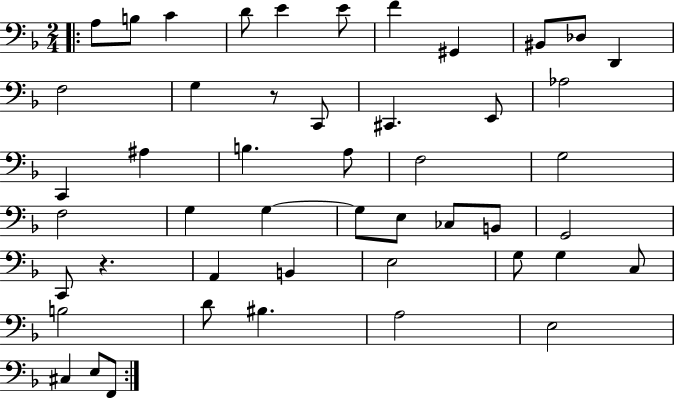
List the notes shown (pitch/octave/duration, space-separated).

A3/e B3/e C4/q D4/e E4/q E4/e F4/q G#2/q B#2/e Db3/e D2/q F3/h G3/q R/e C2/e C#2/q. E2/e Ab3/h C2/q A#3/q B3/q. A3/e F3/h G3/h F3/h G3/q G3/q G3/e E3/e Cb3/e B2/e G2/h C2/e R/q. A2/q B2/q E3/h G3/e G3/q C3/e B3/h D4/e B#3/q. A3/h E3/h C#3/q E3/e F2/e